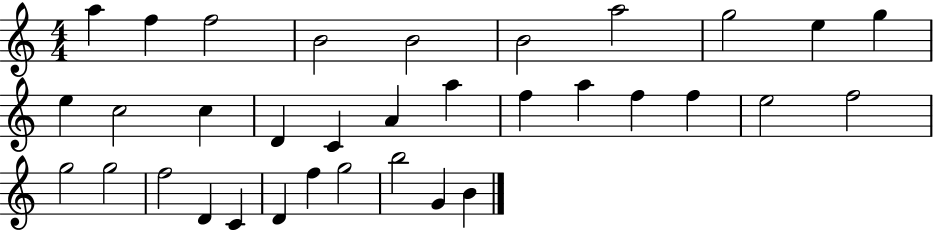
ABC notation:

X:1
T:
M:4/4
L:1/8
K:C
a2 f2 f4 | B4 B4 | B4 a4 | g4 e2 g2 |
e2 c4 c2 | D2 C2 A2 a2 | f2 a2 f2 f2 | e4 f4 |
g4 g4 | f4 D2 C2 | D2 f2 g4 | b4 G2 B2 |]